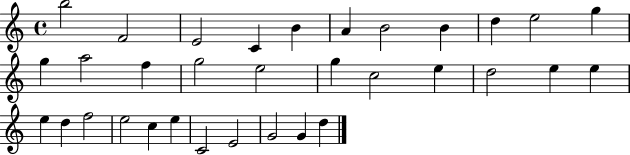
B5/h F4/h E4/h C4/q B4/q A4/q B4/h B4/q D5/q E5/h G5/q G5/q A5/h F5/q G5/h E5/h G5/q C5/h E5/q D5/h E5/q E5/q E5/q D5/q F5/h E5/h C5/q E5/q C4/h E4/h G4/h G4/q D5/q